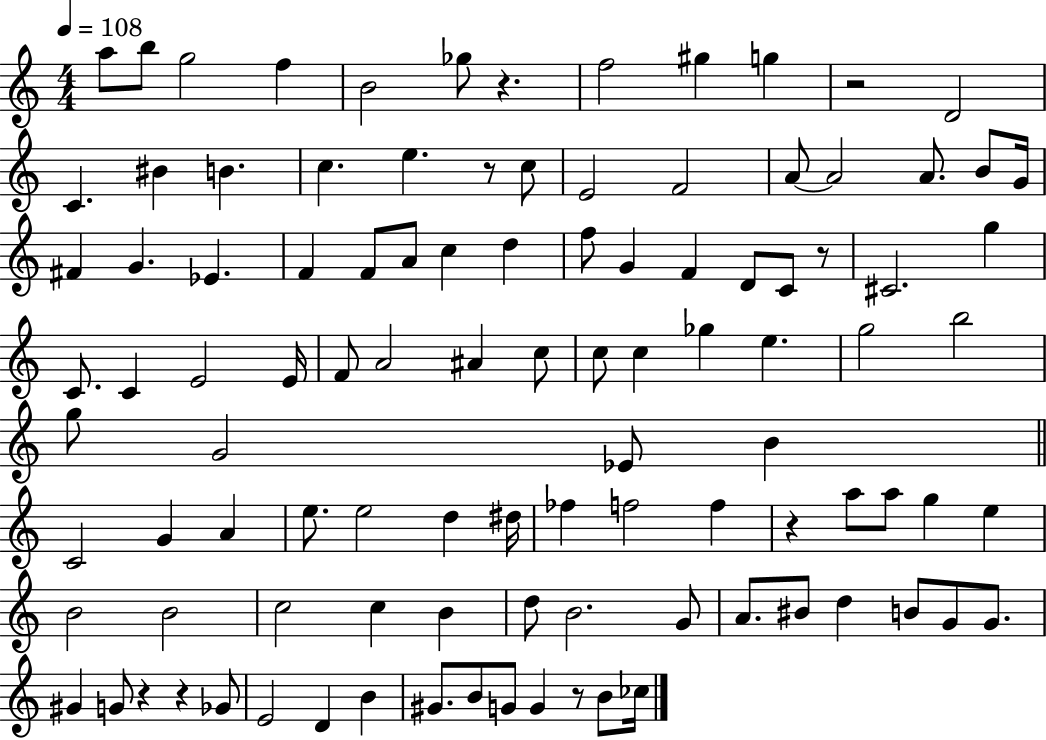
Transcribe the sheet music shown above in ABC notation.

X:1
T:
M:4/4
L:1/8
Q:1/4=108
K:C
a b g4 f2 | B4 _g z3 | f4 ^g2 =g2 | z4 D4 |
C3 ^B2 =B3 | c3 e3 z c | E4 F4 | A- A4 A3/2 B G/2 |
^F2 G3 _E3 | F2 F A c2 d2 | f G2 F2 D C z | ^C6 g2 |
C3/2 C2 E4 E/2 | F A4 ^A2 c | c c2 _g2 e3 | g4 b4 |
g G4 _E B2 ||
K:Am
C4 G2 A2 | e3/2 e4 d2 ^d/2 | _f2 =f4 =f2 | z2 a a g2 e2 |
B4 B4 | c4 c2 B2 | d B6 G | A3/2 ^B d2 =B G G3/2 |
^G2 =G z2 z2 _G | E4 D2 B2 | ^G3/2 B =G =G2 z B _c/2 |]